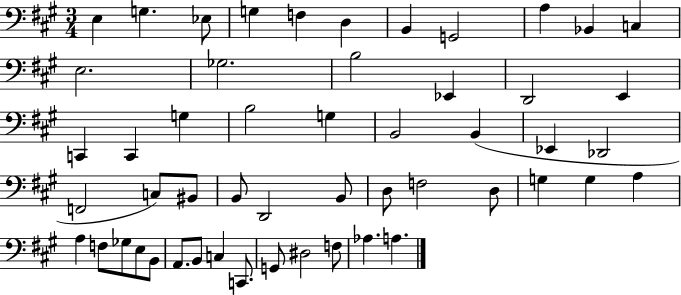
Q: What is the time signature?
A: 3/4